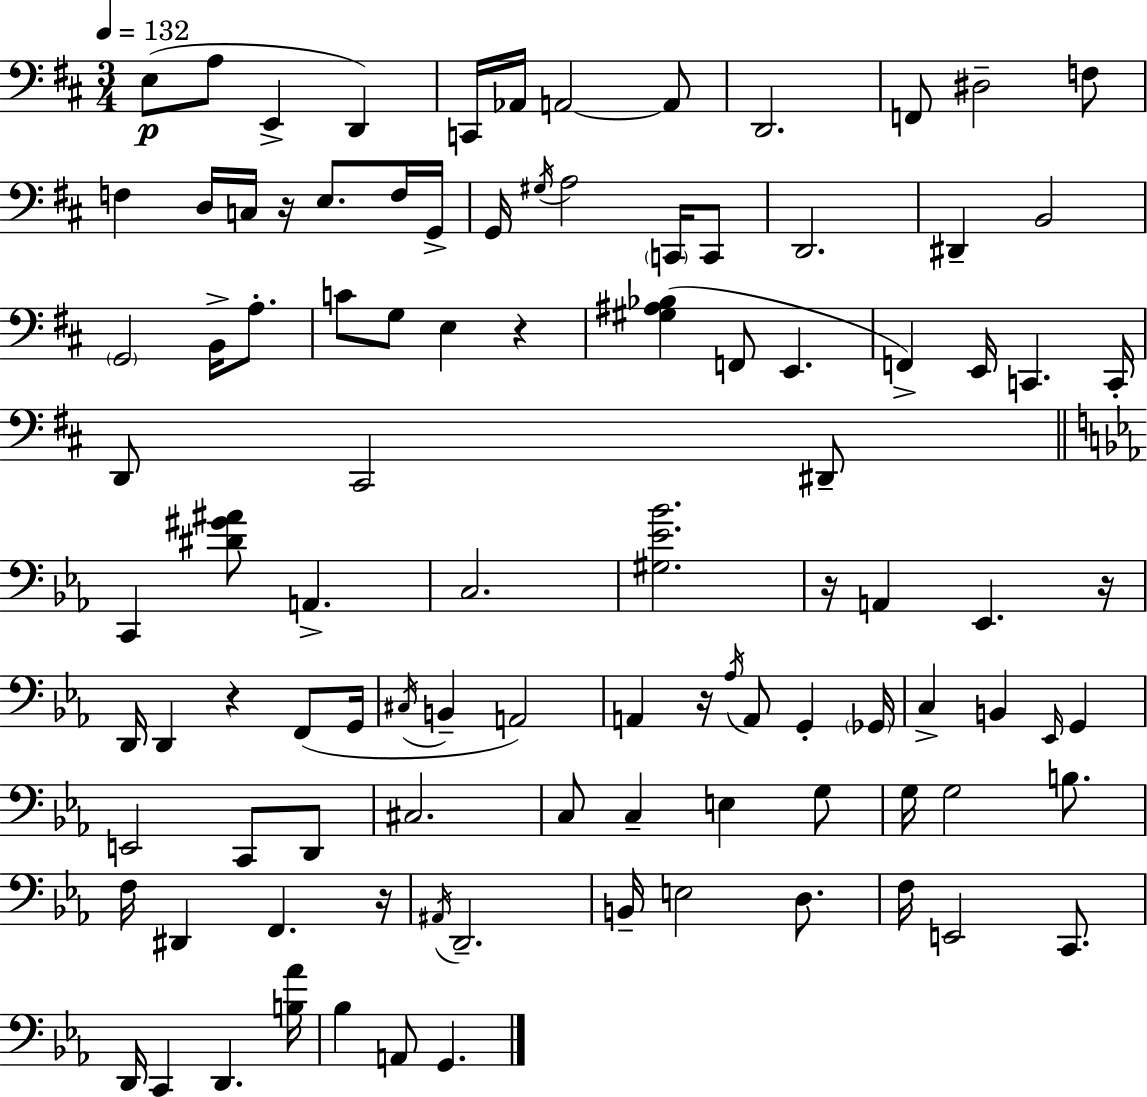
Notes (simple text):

E3/e A3/e E2/q D2/q C2/s Ab2/s A2/h A2/e D2/h. F2/e D#3/h F3/e F3/q D3/s C3/s R/s E3/e. F3/s G2/s G2/s {G#3/s} A3/h C2/s C2/e D2/h. D#2/q B2/h G2/h B2/s A3/e. C4/e G3/e E3/q R/q [G#3,A#3,Bb3]/q F2/e E2/q. F2/q E2/s C2/q. C2/s D2/e C#2/h D#2/e C2/q [D#4,G#4,A#4]/e A2/q. C3/h. [G#3,Eb4,Bb4]/h. R/s A2/q Eb2/q. R/s D2/s D2/q R/q F2/e G2/s {C#3/s} B2/q A2/h A2/q R/s {Ab3/s} A2/e G2/q Gb2/s C3/q B2/q {Eb2/s} G2/q E2/h C2/e D2/e C#3/h. C3/e C3/q E3/q G3/e G3/s G3/h B3/e. F3/s D#2/q F2/q. R/s {A#2/s} D2/h. B2/s E3/h D3/e. F3/s E2/h C2/e. D2/s C2/q D2/q. [B3,Ab4]/s Bb3/q A2/e G2/q.